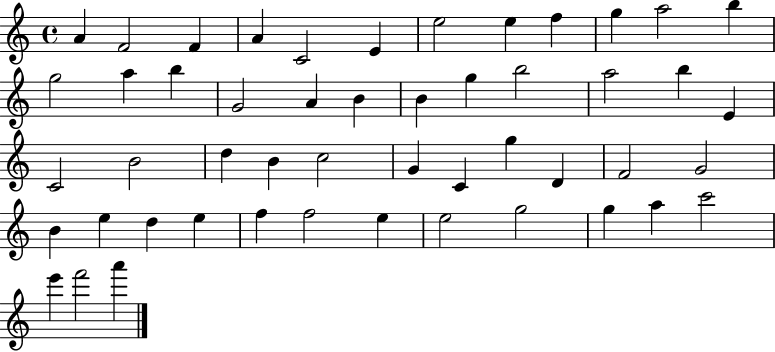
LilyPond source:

{
  \clef treble
  \time 4/4
  \defaultTimeSignature
  \key c \major
  a'4 f'2 f'4 | a'4 c'2 e'4 | e''2 e''4 f''4 | g''4 a''2 b''4 | \break g''2 a''4 b''4 | g'2 a'4 b'4 | b'4 g''4 b''2 | a''2 b''4 e'4 | \break c'2 b'2 | d''4 b'4 c''2 | g'4 c'4 g''4 d'4 | f'2 g'2 | \break b'4 e''4 d''4 e''4 | f''4 f''2 e''4 | e''2 g''2 | g''4 a''4 c'''2 | \break e'''4 f'''2 a'''4 | \bar "|."
}